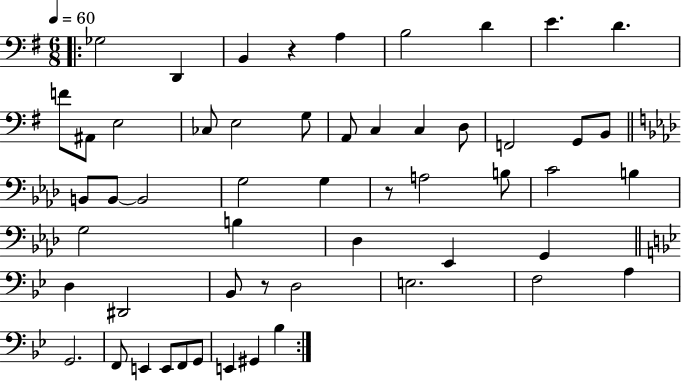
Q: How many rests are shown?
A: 3